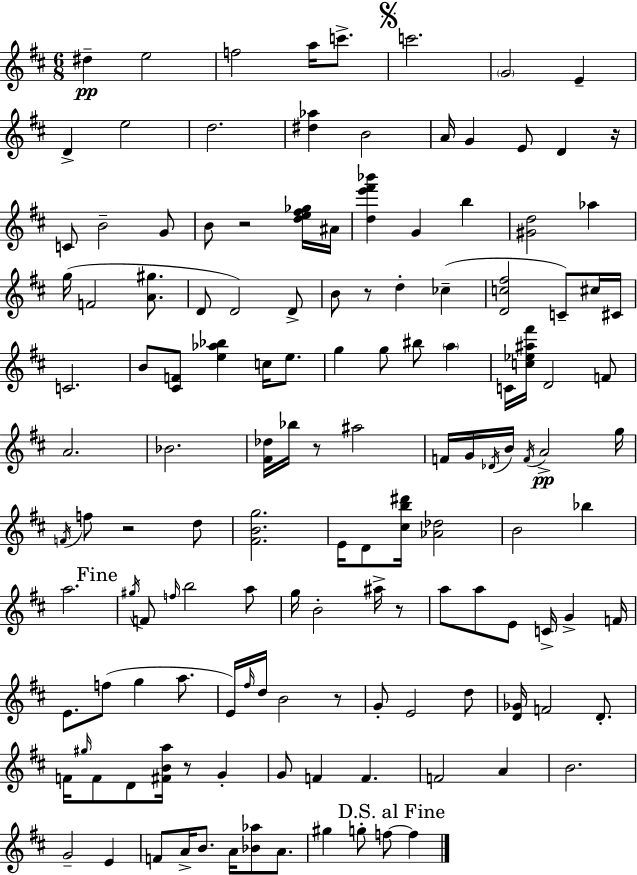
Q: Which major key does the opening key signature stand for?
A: D major